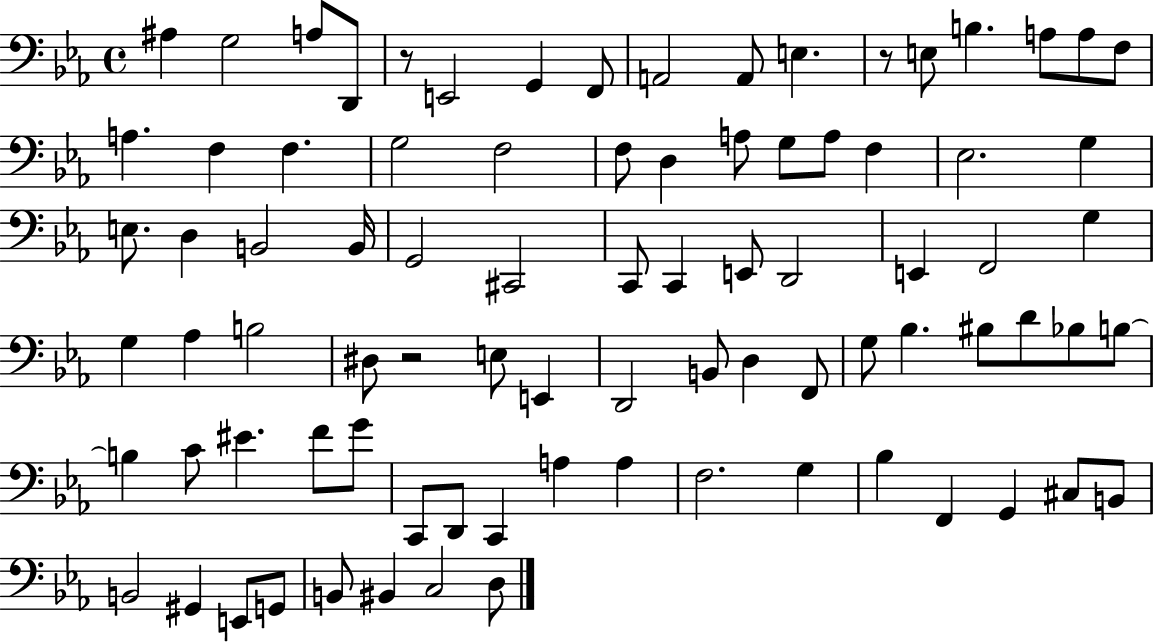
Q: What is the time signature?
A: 4/4